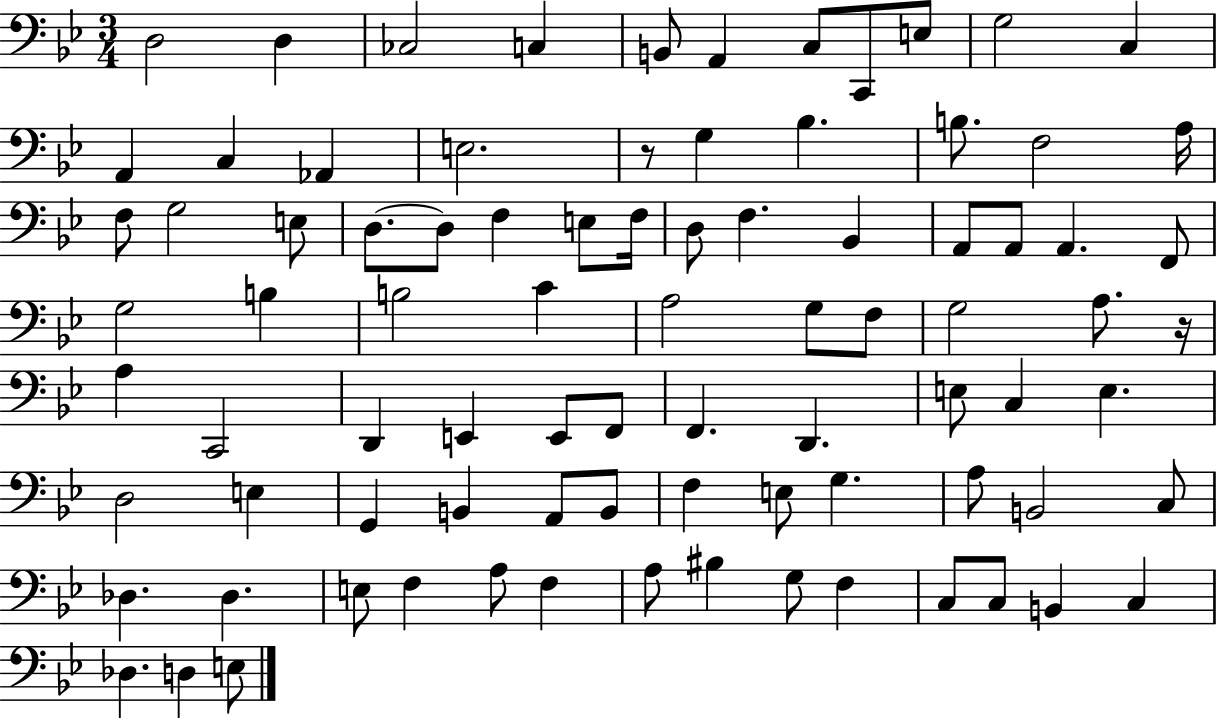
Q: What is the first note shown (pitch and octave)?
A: D3